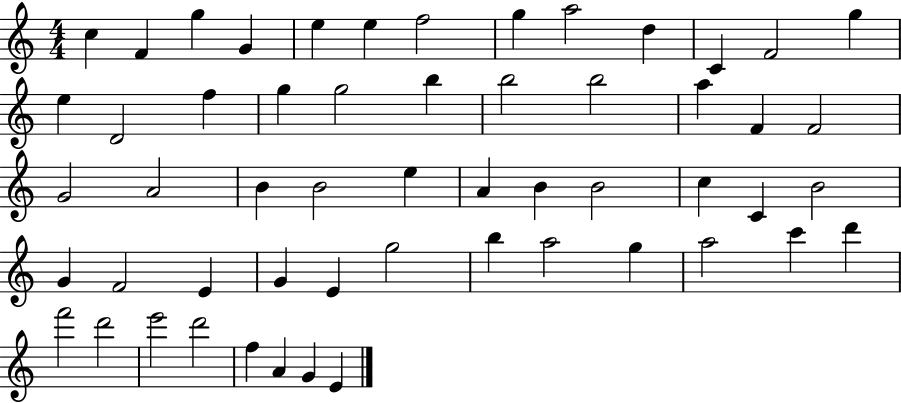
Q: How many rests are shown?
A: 0